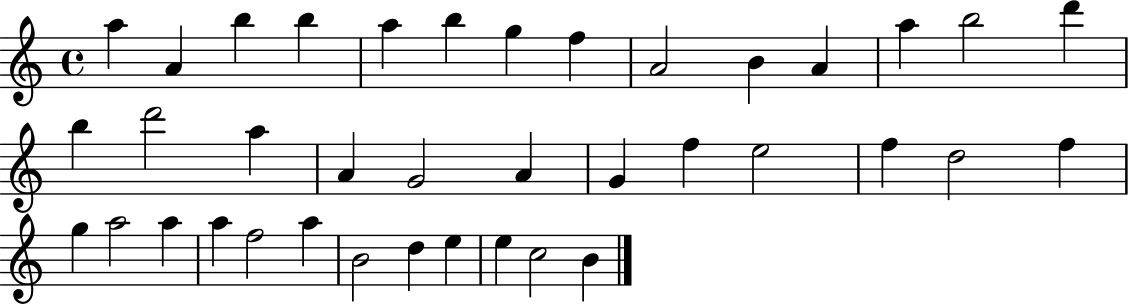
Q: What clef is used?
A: treble